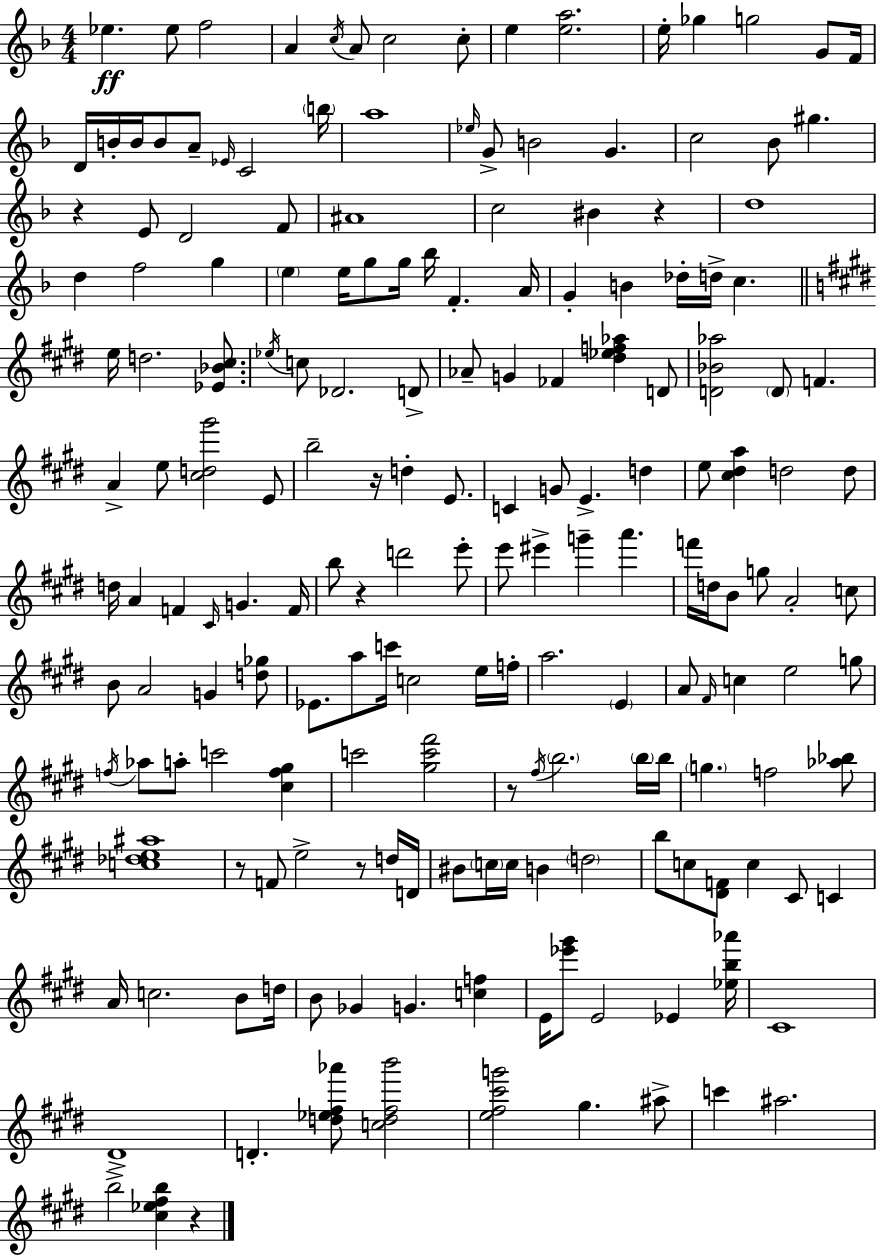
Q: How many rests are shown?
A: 8